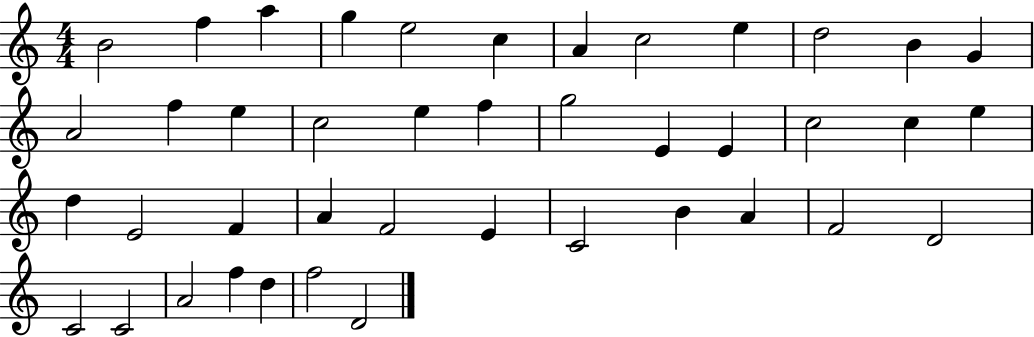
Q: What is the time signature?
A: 4/4